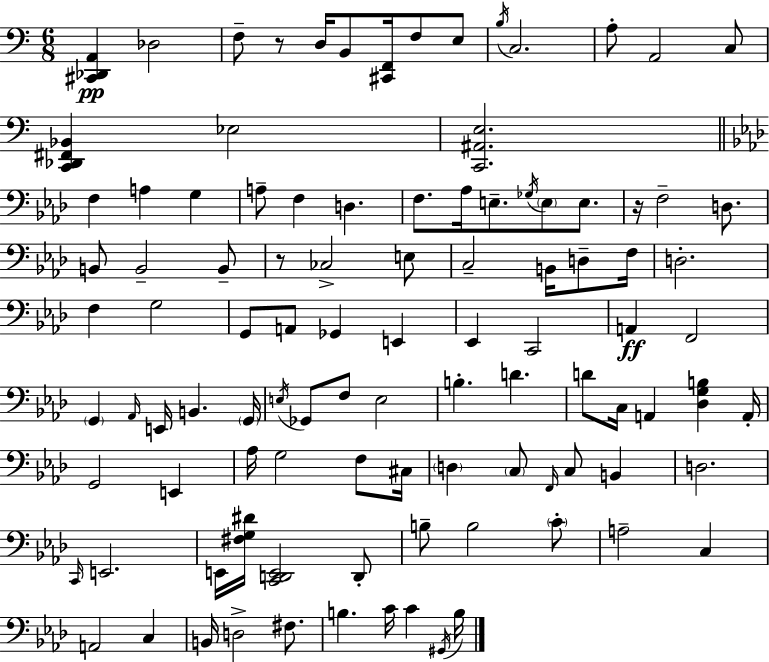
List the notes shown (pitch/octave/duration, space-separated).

[C#2,Db2,A2]/q Db3/h F3/e R/e D3/s B2/e [C#2,F2]/s F3/e E3/e {B3/s} C3/h. A3/e A2/h C3/e [C2,Db2,F#2,Bb2]/q Eb3/h [C2,A#2,E3]/h. F3/q A3/q G3/q A3/e F3/q D3/q. F3/e. Ab3/s E3/e. {Gb3/s} E3/e E3/e. R/s F3/h D3/e. B2/e B2/h B2/e R/e Cb3/h E3/e C3/h B2/s D3/e F3/s D3/h. F3/q G3/h G2/e A2/e Gb2/q E2/q Eb2/q C2/h A2/q F2/h G2/q {Ab2/s} E2/s B2/q. G2/s {E3/s} Gb2/e F3/e E3/h B3/q. D4/q. D4/e C3/s A2/q [Db3,G3,B3]/q A2/s G2/h E2/q Ab3/s G3/h F3/e C#3/s D3/q C3/e {F2/s} C3/e B2/q D3/h. {C2/s} E2/h. E2/s [F#3,G3,D#4]/s [C2,D2,E2]/h D2/e B3/e B3/h C4/e A3/h C3/q A2/h C3/q B2/s D3/h F#3/e. B3/q. C4/s C4/q {G#2/s} B3/s